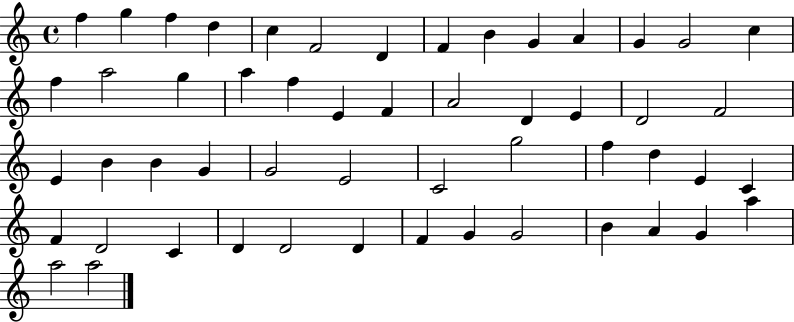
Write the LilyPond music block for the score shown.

{
  \clef treble
  \time 4/4
  \defaultTimeSignature
  \key c \major
  f''4 g''4 f''4 d''4 | c''4 f'2 d'4 | f'4 b'4 g'4 a'4 | g'4 g'2 c''4 | \break f''4 a''2 g''4 | a''4 f''4 e'4 f'4 | a'2 d'4 e'4 | d'2 f'2 | \break e'4 b'4 b'4 g'4 | g'2 e'2 | c'2 g''2 | f''4 d''4 e'4 c'4 | \break f'4 d'2 c'4 | d'4 d'2 d'4 | f'4 g'4 g'2 | b'4 a'4 g'4 a''4 | \break a''2 a''2 | \bar "|."
}